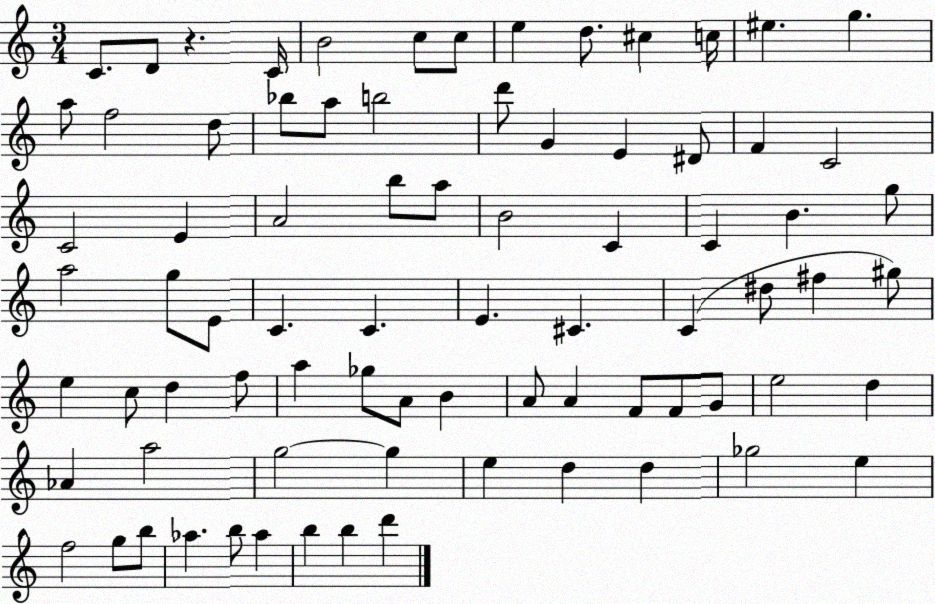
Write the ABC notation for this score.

X:1
T:
M:3/4
L:1/8
K:C
C3/2 D z3 C/2 | B4 c c | e2 d3/2 ^c2 =c/2 | ^e3 g3 |
a f4 d | _b a =b4 | d' G2 E2 ^D | F2 C4 |
C4 E2 | A4 b a | B4 C2 | C2 B3 g |
a4 g E | C3 C3 | E3 ^C3 | (C2 ^d ^f2 ^g) |
e2 c d2 f | a2 _g A B2 | A A2 F F G | e4 d2 |
_A2 =a4 | g4- g2 | e2 d2 d2 | _g4 e2 |
f4 g b | _a3 b _a2 | b2 b2 d'2 |]